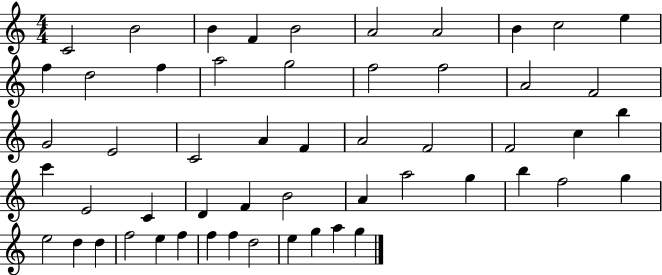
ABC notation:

X:1
T:
M:4/4
L:1/8
K:C
C4 B4 | B2 F2 B4 | A4 A4 | B2 c4 e2 |
f2 d4 f2 | a4 g4 | f4 f4 | A4 F4 |
G4 E4 | C4 A2 F2 | A4 F4 | F4 c2 b2 |
c'2 E4 C2 | D2 F2 B4 | A2 a4 g2 | b2 f4 g2 |
e4 d2 d2 | f4 e2 f2 | f2 f2 d4 | e2 g2 a2 g2 |]